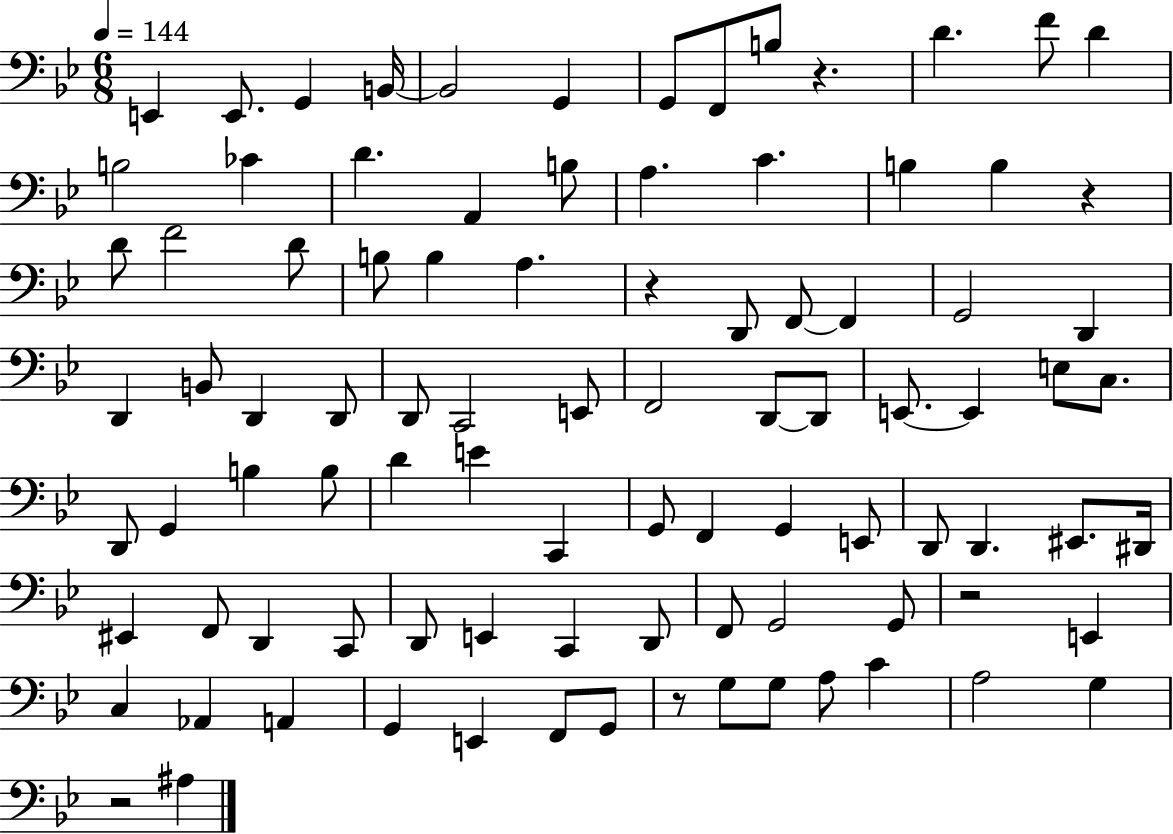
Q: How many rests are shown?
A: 6